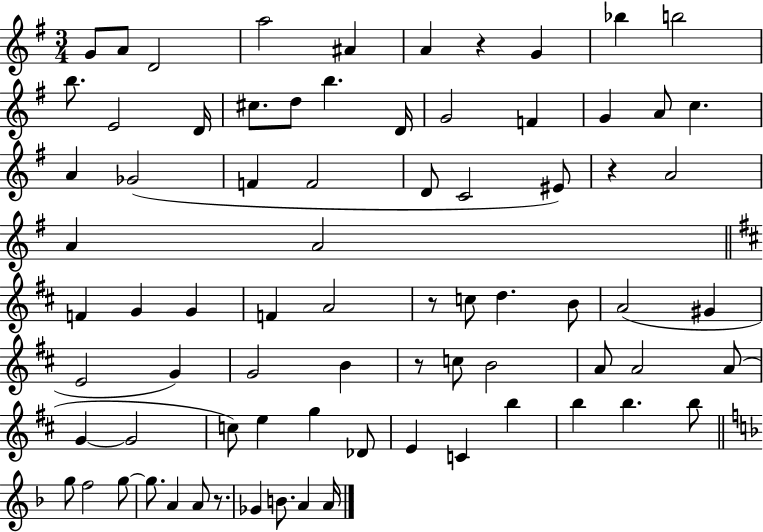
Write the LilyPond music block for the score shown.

{
  \clef treble
  \numericTimeSignature
  \time 3/4
  \key g \major
  g'8 a'8 d'2 | a''2 ais'4 | a'4 r4 g'4 | bes''4 b''2 | \break b''8. e'2 d'16 | cis''8. d''8 b''4. d'16 | g'2 f'4 | g'4 a'8 c''4. | \break a'4 ges'2( | f'4 f'2 | d'8 c'2 eis'8) | r4 a'2 | \break a'4 a'2 | \bar "||" \break \key d \major f'4 g'4 g'4 | f'4 a'2 | r8 c''8 d''4. b'8 | a'2( gis'4 | \break e'2 g'4) | g'2 b'4 | r8 c''8 b'2 | a'8 a'2 a'8( | \break g'4~ g'2 | c''8) e''4 g''4 des'8 | e'4 c'4 b''4 | b''4 b''4. b''8 | \break \bar "||" \break \key f \major g''8 f''2 g''8~ | g''8. a'4 a'8 r8. | ges'4 b'8. a'4 a'16 | \bar "|."
}